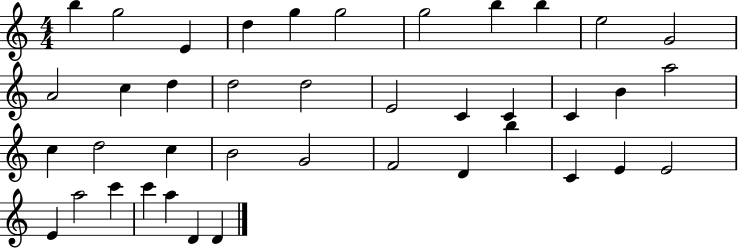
B5/q G5/h E4/q D5/q G5/q G5/h G5/h B5/q B5/q E5/h G4/h A4/h C5/q D5/q D5/h D5/h E4/h C4/q C4/q C4/q B4/q A5/h C5/q D5/h C5/q B4/h G4/h F4/h D4/q B5/q C4/q E4/q E4/h E4/q A5/h C6/q C6/q A5/q D4/q D4/q